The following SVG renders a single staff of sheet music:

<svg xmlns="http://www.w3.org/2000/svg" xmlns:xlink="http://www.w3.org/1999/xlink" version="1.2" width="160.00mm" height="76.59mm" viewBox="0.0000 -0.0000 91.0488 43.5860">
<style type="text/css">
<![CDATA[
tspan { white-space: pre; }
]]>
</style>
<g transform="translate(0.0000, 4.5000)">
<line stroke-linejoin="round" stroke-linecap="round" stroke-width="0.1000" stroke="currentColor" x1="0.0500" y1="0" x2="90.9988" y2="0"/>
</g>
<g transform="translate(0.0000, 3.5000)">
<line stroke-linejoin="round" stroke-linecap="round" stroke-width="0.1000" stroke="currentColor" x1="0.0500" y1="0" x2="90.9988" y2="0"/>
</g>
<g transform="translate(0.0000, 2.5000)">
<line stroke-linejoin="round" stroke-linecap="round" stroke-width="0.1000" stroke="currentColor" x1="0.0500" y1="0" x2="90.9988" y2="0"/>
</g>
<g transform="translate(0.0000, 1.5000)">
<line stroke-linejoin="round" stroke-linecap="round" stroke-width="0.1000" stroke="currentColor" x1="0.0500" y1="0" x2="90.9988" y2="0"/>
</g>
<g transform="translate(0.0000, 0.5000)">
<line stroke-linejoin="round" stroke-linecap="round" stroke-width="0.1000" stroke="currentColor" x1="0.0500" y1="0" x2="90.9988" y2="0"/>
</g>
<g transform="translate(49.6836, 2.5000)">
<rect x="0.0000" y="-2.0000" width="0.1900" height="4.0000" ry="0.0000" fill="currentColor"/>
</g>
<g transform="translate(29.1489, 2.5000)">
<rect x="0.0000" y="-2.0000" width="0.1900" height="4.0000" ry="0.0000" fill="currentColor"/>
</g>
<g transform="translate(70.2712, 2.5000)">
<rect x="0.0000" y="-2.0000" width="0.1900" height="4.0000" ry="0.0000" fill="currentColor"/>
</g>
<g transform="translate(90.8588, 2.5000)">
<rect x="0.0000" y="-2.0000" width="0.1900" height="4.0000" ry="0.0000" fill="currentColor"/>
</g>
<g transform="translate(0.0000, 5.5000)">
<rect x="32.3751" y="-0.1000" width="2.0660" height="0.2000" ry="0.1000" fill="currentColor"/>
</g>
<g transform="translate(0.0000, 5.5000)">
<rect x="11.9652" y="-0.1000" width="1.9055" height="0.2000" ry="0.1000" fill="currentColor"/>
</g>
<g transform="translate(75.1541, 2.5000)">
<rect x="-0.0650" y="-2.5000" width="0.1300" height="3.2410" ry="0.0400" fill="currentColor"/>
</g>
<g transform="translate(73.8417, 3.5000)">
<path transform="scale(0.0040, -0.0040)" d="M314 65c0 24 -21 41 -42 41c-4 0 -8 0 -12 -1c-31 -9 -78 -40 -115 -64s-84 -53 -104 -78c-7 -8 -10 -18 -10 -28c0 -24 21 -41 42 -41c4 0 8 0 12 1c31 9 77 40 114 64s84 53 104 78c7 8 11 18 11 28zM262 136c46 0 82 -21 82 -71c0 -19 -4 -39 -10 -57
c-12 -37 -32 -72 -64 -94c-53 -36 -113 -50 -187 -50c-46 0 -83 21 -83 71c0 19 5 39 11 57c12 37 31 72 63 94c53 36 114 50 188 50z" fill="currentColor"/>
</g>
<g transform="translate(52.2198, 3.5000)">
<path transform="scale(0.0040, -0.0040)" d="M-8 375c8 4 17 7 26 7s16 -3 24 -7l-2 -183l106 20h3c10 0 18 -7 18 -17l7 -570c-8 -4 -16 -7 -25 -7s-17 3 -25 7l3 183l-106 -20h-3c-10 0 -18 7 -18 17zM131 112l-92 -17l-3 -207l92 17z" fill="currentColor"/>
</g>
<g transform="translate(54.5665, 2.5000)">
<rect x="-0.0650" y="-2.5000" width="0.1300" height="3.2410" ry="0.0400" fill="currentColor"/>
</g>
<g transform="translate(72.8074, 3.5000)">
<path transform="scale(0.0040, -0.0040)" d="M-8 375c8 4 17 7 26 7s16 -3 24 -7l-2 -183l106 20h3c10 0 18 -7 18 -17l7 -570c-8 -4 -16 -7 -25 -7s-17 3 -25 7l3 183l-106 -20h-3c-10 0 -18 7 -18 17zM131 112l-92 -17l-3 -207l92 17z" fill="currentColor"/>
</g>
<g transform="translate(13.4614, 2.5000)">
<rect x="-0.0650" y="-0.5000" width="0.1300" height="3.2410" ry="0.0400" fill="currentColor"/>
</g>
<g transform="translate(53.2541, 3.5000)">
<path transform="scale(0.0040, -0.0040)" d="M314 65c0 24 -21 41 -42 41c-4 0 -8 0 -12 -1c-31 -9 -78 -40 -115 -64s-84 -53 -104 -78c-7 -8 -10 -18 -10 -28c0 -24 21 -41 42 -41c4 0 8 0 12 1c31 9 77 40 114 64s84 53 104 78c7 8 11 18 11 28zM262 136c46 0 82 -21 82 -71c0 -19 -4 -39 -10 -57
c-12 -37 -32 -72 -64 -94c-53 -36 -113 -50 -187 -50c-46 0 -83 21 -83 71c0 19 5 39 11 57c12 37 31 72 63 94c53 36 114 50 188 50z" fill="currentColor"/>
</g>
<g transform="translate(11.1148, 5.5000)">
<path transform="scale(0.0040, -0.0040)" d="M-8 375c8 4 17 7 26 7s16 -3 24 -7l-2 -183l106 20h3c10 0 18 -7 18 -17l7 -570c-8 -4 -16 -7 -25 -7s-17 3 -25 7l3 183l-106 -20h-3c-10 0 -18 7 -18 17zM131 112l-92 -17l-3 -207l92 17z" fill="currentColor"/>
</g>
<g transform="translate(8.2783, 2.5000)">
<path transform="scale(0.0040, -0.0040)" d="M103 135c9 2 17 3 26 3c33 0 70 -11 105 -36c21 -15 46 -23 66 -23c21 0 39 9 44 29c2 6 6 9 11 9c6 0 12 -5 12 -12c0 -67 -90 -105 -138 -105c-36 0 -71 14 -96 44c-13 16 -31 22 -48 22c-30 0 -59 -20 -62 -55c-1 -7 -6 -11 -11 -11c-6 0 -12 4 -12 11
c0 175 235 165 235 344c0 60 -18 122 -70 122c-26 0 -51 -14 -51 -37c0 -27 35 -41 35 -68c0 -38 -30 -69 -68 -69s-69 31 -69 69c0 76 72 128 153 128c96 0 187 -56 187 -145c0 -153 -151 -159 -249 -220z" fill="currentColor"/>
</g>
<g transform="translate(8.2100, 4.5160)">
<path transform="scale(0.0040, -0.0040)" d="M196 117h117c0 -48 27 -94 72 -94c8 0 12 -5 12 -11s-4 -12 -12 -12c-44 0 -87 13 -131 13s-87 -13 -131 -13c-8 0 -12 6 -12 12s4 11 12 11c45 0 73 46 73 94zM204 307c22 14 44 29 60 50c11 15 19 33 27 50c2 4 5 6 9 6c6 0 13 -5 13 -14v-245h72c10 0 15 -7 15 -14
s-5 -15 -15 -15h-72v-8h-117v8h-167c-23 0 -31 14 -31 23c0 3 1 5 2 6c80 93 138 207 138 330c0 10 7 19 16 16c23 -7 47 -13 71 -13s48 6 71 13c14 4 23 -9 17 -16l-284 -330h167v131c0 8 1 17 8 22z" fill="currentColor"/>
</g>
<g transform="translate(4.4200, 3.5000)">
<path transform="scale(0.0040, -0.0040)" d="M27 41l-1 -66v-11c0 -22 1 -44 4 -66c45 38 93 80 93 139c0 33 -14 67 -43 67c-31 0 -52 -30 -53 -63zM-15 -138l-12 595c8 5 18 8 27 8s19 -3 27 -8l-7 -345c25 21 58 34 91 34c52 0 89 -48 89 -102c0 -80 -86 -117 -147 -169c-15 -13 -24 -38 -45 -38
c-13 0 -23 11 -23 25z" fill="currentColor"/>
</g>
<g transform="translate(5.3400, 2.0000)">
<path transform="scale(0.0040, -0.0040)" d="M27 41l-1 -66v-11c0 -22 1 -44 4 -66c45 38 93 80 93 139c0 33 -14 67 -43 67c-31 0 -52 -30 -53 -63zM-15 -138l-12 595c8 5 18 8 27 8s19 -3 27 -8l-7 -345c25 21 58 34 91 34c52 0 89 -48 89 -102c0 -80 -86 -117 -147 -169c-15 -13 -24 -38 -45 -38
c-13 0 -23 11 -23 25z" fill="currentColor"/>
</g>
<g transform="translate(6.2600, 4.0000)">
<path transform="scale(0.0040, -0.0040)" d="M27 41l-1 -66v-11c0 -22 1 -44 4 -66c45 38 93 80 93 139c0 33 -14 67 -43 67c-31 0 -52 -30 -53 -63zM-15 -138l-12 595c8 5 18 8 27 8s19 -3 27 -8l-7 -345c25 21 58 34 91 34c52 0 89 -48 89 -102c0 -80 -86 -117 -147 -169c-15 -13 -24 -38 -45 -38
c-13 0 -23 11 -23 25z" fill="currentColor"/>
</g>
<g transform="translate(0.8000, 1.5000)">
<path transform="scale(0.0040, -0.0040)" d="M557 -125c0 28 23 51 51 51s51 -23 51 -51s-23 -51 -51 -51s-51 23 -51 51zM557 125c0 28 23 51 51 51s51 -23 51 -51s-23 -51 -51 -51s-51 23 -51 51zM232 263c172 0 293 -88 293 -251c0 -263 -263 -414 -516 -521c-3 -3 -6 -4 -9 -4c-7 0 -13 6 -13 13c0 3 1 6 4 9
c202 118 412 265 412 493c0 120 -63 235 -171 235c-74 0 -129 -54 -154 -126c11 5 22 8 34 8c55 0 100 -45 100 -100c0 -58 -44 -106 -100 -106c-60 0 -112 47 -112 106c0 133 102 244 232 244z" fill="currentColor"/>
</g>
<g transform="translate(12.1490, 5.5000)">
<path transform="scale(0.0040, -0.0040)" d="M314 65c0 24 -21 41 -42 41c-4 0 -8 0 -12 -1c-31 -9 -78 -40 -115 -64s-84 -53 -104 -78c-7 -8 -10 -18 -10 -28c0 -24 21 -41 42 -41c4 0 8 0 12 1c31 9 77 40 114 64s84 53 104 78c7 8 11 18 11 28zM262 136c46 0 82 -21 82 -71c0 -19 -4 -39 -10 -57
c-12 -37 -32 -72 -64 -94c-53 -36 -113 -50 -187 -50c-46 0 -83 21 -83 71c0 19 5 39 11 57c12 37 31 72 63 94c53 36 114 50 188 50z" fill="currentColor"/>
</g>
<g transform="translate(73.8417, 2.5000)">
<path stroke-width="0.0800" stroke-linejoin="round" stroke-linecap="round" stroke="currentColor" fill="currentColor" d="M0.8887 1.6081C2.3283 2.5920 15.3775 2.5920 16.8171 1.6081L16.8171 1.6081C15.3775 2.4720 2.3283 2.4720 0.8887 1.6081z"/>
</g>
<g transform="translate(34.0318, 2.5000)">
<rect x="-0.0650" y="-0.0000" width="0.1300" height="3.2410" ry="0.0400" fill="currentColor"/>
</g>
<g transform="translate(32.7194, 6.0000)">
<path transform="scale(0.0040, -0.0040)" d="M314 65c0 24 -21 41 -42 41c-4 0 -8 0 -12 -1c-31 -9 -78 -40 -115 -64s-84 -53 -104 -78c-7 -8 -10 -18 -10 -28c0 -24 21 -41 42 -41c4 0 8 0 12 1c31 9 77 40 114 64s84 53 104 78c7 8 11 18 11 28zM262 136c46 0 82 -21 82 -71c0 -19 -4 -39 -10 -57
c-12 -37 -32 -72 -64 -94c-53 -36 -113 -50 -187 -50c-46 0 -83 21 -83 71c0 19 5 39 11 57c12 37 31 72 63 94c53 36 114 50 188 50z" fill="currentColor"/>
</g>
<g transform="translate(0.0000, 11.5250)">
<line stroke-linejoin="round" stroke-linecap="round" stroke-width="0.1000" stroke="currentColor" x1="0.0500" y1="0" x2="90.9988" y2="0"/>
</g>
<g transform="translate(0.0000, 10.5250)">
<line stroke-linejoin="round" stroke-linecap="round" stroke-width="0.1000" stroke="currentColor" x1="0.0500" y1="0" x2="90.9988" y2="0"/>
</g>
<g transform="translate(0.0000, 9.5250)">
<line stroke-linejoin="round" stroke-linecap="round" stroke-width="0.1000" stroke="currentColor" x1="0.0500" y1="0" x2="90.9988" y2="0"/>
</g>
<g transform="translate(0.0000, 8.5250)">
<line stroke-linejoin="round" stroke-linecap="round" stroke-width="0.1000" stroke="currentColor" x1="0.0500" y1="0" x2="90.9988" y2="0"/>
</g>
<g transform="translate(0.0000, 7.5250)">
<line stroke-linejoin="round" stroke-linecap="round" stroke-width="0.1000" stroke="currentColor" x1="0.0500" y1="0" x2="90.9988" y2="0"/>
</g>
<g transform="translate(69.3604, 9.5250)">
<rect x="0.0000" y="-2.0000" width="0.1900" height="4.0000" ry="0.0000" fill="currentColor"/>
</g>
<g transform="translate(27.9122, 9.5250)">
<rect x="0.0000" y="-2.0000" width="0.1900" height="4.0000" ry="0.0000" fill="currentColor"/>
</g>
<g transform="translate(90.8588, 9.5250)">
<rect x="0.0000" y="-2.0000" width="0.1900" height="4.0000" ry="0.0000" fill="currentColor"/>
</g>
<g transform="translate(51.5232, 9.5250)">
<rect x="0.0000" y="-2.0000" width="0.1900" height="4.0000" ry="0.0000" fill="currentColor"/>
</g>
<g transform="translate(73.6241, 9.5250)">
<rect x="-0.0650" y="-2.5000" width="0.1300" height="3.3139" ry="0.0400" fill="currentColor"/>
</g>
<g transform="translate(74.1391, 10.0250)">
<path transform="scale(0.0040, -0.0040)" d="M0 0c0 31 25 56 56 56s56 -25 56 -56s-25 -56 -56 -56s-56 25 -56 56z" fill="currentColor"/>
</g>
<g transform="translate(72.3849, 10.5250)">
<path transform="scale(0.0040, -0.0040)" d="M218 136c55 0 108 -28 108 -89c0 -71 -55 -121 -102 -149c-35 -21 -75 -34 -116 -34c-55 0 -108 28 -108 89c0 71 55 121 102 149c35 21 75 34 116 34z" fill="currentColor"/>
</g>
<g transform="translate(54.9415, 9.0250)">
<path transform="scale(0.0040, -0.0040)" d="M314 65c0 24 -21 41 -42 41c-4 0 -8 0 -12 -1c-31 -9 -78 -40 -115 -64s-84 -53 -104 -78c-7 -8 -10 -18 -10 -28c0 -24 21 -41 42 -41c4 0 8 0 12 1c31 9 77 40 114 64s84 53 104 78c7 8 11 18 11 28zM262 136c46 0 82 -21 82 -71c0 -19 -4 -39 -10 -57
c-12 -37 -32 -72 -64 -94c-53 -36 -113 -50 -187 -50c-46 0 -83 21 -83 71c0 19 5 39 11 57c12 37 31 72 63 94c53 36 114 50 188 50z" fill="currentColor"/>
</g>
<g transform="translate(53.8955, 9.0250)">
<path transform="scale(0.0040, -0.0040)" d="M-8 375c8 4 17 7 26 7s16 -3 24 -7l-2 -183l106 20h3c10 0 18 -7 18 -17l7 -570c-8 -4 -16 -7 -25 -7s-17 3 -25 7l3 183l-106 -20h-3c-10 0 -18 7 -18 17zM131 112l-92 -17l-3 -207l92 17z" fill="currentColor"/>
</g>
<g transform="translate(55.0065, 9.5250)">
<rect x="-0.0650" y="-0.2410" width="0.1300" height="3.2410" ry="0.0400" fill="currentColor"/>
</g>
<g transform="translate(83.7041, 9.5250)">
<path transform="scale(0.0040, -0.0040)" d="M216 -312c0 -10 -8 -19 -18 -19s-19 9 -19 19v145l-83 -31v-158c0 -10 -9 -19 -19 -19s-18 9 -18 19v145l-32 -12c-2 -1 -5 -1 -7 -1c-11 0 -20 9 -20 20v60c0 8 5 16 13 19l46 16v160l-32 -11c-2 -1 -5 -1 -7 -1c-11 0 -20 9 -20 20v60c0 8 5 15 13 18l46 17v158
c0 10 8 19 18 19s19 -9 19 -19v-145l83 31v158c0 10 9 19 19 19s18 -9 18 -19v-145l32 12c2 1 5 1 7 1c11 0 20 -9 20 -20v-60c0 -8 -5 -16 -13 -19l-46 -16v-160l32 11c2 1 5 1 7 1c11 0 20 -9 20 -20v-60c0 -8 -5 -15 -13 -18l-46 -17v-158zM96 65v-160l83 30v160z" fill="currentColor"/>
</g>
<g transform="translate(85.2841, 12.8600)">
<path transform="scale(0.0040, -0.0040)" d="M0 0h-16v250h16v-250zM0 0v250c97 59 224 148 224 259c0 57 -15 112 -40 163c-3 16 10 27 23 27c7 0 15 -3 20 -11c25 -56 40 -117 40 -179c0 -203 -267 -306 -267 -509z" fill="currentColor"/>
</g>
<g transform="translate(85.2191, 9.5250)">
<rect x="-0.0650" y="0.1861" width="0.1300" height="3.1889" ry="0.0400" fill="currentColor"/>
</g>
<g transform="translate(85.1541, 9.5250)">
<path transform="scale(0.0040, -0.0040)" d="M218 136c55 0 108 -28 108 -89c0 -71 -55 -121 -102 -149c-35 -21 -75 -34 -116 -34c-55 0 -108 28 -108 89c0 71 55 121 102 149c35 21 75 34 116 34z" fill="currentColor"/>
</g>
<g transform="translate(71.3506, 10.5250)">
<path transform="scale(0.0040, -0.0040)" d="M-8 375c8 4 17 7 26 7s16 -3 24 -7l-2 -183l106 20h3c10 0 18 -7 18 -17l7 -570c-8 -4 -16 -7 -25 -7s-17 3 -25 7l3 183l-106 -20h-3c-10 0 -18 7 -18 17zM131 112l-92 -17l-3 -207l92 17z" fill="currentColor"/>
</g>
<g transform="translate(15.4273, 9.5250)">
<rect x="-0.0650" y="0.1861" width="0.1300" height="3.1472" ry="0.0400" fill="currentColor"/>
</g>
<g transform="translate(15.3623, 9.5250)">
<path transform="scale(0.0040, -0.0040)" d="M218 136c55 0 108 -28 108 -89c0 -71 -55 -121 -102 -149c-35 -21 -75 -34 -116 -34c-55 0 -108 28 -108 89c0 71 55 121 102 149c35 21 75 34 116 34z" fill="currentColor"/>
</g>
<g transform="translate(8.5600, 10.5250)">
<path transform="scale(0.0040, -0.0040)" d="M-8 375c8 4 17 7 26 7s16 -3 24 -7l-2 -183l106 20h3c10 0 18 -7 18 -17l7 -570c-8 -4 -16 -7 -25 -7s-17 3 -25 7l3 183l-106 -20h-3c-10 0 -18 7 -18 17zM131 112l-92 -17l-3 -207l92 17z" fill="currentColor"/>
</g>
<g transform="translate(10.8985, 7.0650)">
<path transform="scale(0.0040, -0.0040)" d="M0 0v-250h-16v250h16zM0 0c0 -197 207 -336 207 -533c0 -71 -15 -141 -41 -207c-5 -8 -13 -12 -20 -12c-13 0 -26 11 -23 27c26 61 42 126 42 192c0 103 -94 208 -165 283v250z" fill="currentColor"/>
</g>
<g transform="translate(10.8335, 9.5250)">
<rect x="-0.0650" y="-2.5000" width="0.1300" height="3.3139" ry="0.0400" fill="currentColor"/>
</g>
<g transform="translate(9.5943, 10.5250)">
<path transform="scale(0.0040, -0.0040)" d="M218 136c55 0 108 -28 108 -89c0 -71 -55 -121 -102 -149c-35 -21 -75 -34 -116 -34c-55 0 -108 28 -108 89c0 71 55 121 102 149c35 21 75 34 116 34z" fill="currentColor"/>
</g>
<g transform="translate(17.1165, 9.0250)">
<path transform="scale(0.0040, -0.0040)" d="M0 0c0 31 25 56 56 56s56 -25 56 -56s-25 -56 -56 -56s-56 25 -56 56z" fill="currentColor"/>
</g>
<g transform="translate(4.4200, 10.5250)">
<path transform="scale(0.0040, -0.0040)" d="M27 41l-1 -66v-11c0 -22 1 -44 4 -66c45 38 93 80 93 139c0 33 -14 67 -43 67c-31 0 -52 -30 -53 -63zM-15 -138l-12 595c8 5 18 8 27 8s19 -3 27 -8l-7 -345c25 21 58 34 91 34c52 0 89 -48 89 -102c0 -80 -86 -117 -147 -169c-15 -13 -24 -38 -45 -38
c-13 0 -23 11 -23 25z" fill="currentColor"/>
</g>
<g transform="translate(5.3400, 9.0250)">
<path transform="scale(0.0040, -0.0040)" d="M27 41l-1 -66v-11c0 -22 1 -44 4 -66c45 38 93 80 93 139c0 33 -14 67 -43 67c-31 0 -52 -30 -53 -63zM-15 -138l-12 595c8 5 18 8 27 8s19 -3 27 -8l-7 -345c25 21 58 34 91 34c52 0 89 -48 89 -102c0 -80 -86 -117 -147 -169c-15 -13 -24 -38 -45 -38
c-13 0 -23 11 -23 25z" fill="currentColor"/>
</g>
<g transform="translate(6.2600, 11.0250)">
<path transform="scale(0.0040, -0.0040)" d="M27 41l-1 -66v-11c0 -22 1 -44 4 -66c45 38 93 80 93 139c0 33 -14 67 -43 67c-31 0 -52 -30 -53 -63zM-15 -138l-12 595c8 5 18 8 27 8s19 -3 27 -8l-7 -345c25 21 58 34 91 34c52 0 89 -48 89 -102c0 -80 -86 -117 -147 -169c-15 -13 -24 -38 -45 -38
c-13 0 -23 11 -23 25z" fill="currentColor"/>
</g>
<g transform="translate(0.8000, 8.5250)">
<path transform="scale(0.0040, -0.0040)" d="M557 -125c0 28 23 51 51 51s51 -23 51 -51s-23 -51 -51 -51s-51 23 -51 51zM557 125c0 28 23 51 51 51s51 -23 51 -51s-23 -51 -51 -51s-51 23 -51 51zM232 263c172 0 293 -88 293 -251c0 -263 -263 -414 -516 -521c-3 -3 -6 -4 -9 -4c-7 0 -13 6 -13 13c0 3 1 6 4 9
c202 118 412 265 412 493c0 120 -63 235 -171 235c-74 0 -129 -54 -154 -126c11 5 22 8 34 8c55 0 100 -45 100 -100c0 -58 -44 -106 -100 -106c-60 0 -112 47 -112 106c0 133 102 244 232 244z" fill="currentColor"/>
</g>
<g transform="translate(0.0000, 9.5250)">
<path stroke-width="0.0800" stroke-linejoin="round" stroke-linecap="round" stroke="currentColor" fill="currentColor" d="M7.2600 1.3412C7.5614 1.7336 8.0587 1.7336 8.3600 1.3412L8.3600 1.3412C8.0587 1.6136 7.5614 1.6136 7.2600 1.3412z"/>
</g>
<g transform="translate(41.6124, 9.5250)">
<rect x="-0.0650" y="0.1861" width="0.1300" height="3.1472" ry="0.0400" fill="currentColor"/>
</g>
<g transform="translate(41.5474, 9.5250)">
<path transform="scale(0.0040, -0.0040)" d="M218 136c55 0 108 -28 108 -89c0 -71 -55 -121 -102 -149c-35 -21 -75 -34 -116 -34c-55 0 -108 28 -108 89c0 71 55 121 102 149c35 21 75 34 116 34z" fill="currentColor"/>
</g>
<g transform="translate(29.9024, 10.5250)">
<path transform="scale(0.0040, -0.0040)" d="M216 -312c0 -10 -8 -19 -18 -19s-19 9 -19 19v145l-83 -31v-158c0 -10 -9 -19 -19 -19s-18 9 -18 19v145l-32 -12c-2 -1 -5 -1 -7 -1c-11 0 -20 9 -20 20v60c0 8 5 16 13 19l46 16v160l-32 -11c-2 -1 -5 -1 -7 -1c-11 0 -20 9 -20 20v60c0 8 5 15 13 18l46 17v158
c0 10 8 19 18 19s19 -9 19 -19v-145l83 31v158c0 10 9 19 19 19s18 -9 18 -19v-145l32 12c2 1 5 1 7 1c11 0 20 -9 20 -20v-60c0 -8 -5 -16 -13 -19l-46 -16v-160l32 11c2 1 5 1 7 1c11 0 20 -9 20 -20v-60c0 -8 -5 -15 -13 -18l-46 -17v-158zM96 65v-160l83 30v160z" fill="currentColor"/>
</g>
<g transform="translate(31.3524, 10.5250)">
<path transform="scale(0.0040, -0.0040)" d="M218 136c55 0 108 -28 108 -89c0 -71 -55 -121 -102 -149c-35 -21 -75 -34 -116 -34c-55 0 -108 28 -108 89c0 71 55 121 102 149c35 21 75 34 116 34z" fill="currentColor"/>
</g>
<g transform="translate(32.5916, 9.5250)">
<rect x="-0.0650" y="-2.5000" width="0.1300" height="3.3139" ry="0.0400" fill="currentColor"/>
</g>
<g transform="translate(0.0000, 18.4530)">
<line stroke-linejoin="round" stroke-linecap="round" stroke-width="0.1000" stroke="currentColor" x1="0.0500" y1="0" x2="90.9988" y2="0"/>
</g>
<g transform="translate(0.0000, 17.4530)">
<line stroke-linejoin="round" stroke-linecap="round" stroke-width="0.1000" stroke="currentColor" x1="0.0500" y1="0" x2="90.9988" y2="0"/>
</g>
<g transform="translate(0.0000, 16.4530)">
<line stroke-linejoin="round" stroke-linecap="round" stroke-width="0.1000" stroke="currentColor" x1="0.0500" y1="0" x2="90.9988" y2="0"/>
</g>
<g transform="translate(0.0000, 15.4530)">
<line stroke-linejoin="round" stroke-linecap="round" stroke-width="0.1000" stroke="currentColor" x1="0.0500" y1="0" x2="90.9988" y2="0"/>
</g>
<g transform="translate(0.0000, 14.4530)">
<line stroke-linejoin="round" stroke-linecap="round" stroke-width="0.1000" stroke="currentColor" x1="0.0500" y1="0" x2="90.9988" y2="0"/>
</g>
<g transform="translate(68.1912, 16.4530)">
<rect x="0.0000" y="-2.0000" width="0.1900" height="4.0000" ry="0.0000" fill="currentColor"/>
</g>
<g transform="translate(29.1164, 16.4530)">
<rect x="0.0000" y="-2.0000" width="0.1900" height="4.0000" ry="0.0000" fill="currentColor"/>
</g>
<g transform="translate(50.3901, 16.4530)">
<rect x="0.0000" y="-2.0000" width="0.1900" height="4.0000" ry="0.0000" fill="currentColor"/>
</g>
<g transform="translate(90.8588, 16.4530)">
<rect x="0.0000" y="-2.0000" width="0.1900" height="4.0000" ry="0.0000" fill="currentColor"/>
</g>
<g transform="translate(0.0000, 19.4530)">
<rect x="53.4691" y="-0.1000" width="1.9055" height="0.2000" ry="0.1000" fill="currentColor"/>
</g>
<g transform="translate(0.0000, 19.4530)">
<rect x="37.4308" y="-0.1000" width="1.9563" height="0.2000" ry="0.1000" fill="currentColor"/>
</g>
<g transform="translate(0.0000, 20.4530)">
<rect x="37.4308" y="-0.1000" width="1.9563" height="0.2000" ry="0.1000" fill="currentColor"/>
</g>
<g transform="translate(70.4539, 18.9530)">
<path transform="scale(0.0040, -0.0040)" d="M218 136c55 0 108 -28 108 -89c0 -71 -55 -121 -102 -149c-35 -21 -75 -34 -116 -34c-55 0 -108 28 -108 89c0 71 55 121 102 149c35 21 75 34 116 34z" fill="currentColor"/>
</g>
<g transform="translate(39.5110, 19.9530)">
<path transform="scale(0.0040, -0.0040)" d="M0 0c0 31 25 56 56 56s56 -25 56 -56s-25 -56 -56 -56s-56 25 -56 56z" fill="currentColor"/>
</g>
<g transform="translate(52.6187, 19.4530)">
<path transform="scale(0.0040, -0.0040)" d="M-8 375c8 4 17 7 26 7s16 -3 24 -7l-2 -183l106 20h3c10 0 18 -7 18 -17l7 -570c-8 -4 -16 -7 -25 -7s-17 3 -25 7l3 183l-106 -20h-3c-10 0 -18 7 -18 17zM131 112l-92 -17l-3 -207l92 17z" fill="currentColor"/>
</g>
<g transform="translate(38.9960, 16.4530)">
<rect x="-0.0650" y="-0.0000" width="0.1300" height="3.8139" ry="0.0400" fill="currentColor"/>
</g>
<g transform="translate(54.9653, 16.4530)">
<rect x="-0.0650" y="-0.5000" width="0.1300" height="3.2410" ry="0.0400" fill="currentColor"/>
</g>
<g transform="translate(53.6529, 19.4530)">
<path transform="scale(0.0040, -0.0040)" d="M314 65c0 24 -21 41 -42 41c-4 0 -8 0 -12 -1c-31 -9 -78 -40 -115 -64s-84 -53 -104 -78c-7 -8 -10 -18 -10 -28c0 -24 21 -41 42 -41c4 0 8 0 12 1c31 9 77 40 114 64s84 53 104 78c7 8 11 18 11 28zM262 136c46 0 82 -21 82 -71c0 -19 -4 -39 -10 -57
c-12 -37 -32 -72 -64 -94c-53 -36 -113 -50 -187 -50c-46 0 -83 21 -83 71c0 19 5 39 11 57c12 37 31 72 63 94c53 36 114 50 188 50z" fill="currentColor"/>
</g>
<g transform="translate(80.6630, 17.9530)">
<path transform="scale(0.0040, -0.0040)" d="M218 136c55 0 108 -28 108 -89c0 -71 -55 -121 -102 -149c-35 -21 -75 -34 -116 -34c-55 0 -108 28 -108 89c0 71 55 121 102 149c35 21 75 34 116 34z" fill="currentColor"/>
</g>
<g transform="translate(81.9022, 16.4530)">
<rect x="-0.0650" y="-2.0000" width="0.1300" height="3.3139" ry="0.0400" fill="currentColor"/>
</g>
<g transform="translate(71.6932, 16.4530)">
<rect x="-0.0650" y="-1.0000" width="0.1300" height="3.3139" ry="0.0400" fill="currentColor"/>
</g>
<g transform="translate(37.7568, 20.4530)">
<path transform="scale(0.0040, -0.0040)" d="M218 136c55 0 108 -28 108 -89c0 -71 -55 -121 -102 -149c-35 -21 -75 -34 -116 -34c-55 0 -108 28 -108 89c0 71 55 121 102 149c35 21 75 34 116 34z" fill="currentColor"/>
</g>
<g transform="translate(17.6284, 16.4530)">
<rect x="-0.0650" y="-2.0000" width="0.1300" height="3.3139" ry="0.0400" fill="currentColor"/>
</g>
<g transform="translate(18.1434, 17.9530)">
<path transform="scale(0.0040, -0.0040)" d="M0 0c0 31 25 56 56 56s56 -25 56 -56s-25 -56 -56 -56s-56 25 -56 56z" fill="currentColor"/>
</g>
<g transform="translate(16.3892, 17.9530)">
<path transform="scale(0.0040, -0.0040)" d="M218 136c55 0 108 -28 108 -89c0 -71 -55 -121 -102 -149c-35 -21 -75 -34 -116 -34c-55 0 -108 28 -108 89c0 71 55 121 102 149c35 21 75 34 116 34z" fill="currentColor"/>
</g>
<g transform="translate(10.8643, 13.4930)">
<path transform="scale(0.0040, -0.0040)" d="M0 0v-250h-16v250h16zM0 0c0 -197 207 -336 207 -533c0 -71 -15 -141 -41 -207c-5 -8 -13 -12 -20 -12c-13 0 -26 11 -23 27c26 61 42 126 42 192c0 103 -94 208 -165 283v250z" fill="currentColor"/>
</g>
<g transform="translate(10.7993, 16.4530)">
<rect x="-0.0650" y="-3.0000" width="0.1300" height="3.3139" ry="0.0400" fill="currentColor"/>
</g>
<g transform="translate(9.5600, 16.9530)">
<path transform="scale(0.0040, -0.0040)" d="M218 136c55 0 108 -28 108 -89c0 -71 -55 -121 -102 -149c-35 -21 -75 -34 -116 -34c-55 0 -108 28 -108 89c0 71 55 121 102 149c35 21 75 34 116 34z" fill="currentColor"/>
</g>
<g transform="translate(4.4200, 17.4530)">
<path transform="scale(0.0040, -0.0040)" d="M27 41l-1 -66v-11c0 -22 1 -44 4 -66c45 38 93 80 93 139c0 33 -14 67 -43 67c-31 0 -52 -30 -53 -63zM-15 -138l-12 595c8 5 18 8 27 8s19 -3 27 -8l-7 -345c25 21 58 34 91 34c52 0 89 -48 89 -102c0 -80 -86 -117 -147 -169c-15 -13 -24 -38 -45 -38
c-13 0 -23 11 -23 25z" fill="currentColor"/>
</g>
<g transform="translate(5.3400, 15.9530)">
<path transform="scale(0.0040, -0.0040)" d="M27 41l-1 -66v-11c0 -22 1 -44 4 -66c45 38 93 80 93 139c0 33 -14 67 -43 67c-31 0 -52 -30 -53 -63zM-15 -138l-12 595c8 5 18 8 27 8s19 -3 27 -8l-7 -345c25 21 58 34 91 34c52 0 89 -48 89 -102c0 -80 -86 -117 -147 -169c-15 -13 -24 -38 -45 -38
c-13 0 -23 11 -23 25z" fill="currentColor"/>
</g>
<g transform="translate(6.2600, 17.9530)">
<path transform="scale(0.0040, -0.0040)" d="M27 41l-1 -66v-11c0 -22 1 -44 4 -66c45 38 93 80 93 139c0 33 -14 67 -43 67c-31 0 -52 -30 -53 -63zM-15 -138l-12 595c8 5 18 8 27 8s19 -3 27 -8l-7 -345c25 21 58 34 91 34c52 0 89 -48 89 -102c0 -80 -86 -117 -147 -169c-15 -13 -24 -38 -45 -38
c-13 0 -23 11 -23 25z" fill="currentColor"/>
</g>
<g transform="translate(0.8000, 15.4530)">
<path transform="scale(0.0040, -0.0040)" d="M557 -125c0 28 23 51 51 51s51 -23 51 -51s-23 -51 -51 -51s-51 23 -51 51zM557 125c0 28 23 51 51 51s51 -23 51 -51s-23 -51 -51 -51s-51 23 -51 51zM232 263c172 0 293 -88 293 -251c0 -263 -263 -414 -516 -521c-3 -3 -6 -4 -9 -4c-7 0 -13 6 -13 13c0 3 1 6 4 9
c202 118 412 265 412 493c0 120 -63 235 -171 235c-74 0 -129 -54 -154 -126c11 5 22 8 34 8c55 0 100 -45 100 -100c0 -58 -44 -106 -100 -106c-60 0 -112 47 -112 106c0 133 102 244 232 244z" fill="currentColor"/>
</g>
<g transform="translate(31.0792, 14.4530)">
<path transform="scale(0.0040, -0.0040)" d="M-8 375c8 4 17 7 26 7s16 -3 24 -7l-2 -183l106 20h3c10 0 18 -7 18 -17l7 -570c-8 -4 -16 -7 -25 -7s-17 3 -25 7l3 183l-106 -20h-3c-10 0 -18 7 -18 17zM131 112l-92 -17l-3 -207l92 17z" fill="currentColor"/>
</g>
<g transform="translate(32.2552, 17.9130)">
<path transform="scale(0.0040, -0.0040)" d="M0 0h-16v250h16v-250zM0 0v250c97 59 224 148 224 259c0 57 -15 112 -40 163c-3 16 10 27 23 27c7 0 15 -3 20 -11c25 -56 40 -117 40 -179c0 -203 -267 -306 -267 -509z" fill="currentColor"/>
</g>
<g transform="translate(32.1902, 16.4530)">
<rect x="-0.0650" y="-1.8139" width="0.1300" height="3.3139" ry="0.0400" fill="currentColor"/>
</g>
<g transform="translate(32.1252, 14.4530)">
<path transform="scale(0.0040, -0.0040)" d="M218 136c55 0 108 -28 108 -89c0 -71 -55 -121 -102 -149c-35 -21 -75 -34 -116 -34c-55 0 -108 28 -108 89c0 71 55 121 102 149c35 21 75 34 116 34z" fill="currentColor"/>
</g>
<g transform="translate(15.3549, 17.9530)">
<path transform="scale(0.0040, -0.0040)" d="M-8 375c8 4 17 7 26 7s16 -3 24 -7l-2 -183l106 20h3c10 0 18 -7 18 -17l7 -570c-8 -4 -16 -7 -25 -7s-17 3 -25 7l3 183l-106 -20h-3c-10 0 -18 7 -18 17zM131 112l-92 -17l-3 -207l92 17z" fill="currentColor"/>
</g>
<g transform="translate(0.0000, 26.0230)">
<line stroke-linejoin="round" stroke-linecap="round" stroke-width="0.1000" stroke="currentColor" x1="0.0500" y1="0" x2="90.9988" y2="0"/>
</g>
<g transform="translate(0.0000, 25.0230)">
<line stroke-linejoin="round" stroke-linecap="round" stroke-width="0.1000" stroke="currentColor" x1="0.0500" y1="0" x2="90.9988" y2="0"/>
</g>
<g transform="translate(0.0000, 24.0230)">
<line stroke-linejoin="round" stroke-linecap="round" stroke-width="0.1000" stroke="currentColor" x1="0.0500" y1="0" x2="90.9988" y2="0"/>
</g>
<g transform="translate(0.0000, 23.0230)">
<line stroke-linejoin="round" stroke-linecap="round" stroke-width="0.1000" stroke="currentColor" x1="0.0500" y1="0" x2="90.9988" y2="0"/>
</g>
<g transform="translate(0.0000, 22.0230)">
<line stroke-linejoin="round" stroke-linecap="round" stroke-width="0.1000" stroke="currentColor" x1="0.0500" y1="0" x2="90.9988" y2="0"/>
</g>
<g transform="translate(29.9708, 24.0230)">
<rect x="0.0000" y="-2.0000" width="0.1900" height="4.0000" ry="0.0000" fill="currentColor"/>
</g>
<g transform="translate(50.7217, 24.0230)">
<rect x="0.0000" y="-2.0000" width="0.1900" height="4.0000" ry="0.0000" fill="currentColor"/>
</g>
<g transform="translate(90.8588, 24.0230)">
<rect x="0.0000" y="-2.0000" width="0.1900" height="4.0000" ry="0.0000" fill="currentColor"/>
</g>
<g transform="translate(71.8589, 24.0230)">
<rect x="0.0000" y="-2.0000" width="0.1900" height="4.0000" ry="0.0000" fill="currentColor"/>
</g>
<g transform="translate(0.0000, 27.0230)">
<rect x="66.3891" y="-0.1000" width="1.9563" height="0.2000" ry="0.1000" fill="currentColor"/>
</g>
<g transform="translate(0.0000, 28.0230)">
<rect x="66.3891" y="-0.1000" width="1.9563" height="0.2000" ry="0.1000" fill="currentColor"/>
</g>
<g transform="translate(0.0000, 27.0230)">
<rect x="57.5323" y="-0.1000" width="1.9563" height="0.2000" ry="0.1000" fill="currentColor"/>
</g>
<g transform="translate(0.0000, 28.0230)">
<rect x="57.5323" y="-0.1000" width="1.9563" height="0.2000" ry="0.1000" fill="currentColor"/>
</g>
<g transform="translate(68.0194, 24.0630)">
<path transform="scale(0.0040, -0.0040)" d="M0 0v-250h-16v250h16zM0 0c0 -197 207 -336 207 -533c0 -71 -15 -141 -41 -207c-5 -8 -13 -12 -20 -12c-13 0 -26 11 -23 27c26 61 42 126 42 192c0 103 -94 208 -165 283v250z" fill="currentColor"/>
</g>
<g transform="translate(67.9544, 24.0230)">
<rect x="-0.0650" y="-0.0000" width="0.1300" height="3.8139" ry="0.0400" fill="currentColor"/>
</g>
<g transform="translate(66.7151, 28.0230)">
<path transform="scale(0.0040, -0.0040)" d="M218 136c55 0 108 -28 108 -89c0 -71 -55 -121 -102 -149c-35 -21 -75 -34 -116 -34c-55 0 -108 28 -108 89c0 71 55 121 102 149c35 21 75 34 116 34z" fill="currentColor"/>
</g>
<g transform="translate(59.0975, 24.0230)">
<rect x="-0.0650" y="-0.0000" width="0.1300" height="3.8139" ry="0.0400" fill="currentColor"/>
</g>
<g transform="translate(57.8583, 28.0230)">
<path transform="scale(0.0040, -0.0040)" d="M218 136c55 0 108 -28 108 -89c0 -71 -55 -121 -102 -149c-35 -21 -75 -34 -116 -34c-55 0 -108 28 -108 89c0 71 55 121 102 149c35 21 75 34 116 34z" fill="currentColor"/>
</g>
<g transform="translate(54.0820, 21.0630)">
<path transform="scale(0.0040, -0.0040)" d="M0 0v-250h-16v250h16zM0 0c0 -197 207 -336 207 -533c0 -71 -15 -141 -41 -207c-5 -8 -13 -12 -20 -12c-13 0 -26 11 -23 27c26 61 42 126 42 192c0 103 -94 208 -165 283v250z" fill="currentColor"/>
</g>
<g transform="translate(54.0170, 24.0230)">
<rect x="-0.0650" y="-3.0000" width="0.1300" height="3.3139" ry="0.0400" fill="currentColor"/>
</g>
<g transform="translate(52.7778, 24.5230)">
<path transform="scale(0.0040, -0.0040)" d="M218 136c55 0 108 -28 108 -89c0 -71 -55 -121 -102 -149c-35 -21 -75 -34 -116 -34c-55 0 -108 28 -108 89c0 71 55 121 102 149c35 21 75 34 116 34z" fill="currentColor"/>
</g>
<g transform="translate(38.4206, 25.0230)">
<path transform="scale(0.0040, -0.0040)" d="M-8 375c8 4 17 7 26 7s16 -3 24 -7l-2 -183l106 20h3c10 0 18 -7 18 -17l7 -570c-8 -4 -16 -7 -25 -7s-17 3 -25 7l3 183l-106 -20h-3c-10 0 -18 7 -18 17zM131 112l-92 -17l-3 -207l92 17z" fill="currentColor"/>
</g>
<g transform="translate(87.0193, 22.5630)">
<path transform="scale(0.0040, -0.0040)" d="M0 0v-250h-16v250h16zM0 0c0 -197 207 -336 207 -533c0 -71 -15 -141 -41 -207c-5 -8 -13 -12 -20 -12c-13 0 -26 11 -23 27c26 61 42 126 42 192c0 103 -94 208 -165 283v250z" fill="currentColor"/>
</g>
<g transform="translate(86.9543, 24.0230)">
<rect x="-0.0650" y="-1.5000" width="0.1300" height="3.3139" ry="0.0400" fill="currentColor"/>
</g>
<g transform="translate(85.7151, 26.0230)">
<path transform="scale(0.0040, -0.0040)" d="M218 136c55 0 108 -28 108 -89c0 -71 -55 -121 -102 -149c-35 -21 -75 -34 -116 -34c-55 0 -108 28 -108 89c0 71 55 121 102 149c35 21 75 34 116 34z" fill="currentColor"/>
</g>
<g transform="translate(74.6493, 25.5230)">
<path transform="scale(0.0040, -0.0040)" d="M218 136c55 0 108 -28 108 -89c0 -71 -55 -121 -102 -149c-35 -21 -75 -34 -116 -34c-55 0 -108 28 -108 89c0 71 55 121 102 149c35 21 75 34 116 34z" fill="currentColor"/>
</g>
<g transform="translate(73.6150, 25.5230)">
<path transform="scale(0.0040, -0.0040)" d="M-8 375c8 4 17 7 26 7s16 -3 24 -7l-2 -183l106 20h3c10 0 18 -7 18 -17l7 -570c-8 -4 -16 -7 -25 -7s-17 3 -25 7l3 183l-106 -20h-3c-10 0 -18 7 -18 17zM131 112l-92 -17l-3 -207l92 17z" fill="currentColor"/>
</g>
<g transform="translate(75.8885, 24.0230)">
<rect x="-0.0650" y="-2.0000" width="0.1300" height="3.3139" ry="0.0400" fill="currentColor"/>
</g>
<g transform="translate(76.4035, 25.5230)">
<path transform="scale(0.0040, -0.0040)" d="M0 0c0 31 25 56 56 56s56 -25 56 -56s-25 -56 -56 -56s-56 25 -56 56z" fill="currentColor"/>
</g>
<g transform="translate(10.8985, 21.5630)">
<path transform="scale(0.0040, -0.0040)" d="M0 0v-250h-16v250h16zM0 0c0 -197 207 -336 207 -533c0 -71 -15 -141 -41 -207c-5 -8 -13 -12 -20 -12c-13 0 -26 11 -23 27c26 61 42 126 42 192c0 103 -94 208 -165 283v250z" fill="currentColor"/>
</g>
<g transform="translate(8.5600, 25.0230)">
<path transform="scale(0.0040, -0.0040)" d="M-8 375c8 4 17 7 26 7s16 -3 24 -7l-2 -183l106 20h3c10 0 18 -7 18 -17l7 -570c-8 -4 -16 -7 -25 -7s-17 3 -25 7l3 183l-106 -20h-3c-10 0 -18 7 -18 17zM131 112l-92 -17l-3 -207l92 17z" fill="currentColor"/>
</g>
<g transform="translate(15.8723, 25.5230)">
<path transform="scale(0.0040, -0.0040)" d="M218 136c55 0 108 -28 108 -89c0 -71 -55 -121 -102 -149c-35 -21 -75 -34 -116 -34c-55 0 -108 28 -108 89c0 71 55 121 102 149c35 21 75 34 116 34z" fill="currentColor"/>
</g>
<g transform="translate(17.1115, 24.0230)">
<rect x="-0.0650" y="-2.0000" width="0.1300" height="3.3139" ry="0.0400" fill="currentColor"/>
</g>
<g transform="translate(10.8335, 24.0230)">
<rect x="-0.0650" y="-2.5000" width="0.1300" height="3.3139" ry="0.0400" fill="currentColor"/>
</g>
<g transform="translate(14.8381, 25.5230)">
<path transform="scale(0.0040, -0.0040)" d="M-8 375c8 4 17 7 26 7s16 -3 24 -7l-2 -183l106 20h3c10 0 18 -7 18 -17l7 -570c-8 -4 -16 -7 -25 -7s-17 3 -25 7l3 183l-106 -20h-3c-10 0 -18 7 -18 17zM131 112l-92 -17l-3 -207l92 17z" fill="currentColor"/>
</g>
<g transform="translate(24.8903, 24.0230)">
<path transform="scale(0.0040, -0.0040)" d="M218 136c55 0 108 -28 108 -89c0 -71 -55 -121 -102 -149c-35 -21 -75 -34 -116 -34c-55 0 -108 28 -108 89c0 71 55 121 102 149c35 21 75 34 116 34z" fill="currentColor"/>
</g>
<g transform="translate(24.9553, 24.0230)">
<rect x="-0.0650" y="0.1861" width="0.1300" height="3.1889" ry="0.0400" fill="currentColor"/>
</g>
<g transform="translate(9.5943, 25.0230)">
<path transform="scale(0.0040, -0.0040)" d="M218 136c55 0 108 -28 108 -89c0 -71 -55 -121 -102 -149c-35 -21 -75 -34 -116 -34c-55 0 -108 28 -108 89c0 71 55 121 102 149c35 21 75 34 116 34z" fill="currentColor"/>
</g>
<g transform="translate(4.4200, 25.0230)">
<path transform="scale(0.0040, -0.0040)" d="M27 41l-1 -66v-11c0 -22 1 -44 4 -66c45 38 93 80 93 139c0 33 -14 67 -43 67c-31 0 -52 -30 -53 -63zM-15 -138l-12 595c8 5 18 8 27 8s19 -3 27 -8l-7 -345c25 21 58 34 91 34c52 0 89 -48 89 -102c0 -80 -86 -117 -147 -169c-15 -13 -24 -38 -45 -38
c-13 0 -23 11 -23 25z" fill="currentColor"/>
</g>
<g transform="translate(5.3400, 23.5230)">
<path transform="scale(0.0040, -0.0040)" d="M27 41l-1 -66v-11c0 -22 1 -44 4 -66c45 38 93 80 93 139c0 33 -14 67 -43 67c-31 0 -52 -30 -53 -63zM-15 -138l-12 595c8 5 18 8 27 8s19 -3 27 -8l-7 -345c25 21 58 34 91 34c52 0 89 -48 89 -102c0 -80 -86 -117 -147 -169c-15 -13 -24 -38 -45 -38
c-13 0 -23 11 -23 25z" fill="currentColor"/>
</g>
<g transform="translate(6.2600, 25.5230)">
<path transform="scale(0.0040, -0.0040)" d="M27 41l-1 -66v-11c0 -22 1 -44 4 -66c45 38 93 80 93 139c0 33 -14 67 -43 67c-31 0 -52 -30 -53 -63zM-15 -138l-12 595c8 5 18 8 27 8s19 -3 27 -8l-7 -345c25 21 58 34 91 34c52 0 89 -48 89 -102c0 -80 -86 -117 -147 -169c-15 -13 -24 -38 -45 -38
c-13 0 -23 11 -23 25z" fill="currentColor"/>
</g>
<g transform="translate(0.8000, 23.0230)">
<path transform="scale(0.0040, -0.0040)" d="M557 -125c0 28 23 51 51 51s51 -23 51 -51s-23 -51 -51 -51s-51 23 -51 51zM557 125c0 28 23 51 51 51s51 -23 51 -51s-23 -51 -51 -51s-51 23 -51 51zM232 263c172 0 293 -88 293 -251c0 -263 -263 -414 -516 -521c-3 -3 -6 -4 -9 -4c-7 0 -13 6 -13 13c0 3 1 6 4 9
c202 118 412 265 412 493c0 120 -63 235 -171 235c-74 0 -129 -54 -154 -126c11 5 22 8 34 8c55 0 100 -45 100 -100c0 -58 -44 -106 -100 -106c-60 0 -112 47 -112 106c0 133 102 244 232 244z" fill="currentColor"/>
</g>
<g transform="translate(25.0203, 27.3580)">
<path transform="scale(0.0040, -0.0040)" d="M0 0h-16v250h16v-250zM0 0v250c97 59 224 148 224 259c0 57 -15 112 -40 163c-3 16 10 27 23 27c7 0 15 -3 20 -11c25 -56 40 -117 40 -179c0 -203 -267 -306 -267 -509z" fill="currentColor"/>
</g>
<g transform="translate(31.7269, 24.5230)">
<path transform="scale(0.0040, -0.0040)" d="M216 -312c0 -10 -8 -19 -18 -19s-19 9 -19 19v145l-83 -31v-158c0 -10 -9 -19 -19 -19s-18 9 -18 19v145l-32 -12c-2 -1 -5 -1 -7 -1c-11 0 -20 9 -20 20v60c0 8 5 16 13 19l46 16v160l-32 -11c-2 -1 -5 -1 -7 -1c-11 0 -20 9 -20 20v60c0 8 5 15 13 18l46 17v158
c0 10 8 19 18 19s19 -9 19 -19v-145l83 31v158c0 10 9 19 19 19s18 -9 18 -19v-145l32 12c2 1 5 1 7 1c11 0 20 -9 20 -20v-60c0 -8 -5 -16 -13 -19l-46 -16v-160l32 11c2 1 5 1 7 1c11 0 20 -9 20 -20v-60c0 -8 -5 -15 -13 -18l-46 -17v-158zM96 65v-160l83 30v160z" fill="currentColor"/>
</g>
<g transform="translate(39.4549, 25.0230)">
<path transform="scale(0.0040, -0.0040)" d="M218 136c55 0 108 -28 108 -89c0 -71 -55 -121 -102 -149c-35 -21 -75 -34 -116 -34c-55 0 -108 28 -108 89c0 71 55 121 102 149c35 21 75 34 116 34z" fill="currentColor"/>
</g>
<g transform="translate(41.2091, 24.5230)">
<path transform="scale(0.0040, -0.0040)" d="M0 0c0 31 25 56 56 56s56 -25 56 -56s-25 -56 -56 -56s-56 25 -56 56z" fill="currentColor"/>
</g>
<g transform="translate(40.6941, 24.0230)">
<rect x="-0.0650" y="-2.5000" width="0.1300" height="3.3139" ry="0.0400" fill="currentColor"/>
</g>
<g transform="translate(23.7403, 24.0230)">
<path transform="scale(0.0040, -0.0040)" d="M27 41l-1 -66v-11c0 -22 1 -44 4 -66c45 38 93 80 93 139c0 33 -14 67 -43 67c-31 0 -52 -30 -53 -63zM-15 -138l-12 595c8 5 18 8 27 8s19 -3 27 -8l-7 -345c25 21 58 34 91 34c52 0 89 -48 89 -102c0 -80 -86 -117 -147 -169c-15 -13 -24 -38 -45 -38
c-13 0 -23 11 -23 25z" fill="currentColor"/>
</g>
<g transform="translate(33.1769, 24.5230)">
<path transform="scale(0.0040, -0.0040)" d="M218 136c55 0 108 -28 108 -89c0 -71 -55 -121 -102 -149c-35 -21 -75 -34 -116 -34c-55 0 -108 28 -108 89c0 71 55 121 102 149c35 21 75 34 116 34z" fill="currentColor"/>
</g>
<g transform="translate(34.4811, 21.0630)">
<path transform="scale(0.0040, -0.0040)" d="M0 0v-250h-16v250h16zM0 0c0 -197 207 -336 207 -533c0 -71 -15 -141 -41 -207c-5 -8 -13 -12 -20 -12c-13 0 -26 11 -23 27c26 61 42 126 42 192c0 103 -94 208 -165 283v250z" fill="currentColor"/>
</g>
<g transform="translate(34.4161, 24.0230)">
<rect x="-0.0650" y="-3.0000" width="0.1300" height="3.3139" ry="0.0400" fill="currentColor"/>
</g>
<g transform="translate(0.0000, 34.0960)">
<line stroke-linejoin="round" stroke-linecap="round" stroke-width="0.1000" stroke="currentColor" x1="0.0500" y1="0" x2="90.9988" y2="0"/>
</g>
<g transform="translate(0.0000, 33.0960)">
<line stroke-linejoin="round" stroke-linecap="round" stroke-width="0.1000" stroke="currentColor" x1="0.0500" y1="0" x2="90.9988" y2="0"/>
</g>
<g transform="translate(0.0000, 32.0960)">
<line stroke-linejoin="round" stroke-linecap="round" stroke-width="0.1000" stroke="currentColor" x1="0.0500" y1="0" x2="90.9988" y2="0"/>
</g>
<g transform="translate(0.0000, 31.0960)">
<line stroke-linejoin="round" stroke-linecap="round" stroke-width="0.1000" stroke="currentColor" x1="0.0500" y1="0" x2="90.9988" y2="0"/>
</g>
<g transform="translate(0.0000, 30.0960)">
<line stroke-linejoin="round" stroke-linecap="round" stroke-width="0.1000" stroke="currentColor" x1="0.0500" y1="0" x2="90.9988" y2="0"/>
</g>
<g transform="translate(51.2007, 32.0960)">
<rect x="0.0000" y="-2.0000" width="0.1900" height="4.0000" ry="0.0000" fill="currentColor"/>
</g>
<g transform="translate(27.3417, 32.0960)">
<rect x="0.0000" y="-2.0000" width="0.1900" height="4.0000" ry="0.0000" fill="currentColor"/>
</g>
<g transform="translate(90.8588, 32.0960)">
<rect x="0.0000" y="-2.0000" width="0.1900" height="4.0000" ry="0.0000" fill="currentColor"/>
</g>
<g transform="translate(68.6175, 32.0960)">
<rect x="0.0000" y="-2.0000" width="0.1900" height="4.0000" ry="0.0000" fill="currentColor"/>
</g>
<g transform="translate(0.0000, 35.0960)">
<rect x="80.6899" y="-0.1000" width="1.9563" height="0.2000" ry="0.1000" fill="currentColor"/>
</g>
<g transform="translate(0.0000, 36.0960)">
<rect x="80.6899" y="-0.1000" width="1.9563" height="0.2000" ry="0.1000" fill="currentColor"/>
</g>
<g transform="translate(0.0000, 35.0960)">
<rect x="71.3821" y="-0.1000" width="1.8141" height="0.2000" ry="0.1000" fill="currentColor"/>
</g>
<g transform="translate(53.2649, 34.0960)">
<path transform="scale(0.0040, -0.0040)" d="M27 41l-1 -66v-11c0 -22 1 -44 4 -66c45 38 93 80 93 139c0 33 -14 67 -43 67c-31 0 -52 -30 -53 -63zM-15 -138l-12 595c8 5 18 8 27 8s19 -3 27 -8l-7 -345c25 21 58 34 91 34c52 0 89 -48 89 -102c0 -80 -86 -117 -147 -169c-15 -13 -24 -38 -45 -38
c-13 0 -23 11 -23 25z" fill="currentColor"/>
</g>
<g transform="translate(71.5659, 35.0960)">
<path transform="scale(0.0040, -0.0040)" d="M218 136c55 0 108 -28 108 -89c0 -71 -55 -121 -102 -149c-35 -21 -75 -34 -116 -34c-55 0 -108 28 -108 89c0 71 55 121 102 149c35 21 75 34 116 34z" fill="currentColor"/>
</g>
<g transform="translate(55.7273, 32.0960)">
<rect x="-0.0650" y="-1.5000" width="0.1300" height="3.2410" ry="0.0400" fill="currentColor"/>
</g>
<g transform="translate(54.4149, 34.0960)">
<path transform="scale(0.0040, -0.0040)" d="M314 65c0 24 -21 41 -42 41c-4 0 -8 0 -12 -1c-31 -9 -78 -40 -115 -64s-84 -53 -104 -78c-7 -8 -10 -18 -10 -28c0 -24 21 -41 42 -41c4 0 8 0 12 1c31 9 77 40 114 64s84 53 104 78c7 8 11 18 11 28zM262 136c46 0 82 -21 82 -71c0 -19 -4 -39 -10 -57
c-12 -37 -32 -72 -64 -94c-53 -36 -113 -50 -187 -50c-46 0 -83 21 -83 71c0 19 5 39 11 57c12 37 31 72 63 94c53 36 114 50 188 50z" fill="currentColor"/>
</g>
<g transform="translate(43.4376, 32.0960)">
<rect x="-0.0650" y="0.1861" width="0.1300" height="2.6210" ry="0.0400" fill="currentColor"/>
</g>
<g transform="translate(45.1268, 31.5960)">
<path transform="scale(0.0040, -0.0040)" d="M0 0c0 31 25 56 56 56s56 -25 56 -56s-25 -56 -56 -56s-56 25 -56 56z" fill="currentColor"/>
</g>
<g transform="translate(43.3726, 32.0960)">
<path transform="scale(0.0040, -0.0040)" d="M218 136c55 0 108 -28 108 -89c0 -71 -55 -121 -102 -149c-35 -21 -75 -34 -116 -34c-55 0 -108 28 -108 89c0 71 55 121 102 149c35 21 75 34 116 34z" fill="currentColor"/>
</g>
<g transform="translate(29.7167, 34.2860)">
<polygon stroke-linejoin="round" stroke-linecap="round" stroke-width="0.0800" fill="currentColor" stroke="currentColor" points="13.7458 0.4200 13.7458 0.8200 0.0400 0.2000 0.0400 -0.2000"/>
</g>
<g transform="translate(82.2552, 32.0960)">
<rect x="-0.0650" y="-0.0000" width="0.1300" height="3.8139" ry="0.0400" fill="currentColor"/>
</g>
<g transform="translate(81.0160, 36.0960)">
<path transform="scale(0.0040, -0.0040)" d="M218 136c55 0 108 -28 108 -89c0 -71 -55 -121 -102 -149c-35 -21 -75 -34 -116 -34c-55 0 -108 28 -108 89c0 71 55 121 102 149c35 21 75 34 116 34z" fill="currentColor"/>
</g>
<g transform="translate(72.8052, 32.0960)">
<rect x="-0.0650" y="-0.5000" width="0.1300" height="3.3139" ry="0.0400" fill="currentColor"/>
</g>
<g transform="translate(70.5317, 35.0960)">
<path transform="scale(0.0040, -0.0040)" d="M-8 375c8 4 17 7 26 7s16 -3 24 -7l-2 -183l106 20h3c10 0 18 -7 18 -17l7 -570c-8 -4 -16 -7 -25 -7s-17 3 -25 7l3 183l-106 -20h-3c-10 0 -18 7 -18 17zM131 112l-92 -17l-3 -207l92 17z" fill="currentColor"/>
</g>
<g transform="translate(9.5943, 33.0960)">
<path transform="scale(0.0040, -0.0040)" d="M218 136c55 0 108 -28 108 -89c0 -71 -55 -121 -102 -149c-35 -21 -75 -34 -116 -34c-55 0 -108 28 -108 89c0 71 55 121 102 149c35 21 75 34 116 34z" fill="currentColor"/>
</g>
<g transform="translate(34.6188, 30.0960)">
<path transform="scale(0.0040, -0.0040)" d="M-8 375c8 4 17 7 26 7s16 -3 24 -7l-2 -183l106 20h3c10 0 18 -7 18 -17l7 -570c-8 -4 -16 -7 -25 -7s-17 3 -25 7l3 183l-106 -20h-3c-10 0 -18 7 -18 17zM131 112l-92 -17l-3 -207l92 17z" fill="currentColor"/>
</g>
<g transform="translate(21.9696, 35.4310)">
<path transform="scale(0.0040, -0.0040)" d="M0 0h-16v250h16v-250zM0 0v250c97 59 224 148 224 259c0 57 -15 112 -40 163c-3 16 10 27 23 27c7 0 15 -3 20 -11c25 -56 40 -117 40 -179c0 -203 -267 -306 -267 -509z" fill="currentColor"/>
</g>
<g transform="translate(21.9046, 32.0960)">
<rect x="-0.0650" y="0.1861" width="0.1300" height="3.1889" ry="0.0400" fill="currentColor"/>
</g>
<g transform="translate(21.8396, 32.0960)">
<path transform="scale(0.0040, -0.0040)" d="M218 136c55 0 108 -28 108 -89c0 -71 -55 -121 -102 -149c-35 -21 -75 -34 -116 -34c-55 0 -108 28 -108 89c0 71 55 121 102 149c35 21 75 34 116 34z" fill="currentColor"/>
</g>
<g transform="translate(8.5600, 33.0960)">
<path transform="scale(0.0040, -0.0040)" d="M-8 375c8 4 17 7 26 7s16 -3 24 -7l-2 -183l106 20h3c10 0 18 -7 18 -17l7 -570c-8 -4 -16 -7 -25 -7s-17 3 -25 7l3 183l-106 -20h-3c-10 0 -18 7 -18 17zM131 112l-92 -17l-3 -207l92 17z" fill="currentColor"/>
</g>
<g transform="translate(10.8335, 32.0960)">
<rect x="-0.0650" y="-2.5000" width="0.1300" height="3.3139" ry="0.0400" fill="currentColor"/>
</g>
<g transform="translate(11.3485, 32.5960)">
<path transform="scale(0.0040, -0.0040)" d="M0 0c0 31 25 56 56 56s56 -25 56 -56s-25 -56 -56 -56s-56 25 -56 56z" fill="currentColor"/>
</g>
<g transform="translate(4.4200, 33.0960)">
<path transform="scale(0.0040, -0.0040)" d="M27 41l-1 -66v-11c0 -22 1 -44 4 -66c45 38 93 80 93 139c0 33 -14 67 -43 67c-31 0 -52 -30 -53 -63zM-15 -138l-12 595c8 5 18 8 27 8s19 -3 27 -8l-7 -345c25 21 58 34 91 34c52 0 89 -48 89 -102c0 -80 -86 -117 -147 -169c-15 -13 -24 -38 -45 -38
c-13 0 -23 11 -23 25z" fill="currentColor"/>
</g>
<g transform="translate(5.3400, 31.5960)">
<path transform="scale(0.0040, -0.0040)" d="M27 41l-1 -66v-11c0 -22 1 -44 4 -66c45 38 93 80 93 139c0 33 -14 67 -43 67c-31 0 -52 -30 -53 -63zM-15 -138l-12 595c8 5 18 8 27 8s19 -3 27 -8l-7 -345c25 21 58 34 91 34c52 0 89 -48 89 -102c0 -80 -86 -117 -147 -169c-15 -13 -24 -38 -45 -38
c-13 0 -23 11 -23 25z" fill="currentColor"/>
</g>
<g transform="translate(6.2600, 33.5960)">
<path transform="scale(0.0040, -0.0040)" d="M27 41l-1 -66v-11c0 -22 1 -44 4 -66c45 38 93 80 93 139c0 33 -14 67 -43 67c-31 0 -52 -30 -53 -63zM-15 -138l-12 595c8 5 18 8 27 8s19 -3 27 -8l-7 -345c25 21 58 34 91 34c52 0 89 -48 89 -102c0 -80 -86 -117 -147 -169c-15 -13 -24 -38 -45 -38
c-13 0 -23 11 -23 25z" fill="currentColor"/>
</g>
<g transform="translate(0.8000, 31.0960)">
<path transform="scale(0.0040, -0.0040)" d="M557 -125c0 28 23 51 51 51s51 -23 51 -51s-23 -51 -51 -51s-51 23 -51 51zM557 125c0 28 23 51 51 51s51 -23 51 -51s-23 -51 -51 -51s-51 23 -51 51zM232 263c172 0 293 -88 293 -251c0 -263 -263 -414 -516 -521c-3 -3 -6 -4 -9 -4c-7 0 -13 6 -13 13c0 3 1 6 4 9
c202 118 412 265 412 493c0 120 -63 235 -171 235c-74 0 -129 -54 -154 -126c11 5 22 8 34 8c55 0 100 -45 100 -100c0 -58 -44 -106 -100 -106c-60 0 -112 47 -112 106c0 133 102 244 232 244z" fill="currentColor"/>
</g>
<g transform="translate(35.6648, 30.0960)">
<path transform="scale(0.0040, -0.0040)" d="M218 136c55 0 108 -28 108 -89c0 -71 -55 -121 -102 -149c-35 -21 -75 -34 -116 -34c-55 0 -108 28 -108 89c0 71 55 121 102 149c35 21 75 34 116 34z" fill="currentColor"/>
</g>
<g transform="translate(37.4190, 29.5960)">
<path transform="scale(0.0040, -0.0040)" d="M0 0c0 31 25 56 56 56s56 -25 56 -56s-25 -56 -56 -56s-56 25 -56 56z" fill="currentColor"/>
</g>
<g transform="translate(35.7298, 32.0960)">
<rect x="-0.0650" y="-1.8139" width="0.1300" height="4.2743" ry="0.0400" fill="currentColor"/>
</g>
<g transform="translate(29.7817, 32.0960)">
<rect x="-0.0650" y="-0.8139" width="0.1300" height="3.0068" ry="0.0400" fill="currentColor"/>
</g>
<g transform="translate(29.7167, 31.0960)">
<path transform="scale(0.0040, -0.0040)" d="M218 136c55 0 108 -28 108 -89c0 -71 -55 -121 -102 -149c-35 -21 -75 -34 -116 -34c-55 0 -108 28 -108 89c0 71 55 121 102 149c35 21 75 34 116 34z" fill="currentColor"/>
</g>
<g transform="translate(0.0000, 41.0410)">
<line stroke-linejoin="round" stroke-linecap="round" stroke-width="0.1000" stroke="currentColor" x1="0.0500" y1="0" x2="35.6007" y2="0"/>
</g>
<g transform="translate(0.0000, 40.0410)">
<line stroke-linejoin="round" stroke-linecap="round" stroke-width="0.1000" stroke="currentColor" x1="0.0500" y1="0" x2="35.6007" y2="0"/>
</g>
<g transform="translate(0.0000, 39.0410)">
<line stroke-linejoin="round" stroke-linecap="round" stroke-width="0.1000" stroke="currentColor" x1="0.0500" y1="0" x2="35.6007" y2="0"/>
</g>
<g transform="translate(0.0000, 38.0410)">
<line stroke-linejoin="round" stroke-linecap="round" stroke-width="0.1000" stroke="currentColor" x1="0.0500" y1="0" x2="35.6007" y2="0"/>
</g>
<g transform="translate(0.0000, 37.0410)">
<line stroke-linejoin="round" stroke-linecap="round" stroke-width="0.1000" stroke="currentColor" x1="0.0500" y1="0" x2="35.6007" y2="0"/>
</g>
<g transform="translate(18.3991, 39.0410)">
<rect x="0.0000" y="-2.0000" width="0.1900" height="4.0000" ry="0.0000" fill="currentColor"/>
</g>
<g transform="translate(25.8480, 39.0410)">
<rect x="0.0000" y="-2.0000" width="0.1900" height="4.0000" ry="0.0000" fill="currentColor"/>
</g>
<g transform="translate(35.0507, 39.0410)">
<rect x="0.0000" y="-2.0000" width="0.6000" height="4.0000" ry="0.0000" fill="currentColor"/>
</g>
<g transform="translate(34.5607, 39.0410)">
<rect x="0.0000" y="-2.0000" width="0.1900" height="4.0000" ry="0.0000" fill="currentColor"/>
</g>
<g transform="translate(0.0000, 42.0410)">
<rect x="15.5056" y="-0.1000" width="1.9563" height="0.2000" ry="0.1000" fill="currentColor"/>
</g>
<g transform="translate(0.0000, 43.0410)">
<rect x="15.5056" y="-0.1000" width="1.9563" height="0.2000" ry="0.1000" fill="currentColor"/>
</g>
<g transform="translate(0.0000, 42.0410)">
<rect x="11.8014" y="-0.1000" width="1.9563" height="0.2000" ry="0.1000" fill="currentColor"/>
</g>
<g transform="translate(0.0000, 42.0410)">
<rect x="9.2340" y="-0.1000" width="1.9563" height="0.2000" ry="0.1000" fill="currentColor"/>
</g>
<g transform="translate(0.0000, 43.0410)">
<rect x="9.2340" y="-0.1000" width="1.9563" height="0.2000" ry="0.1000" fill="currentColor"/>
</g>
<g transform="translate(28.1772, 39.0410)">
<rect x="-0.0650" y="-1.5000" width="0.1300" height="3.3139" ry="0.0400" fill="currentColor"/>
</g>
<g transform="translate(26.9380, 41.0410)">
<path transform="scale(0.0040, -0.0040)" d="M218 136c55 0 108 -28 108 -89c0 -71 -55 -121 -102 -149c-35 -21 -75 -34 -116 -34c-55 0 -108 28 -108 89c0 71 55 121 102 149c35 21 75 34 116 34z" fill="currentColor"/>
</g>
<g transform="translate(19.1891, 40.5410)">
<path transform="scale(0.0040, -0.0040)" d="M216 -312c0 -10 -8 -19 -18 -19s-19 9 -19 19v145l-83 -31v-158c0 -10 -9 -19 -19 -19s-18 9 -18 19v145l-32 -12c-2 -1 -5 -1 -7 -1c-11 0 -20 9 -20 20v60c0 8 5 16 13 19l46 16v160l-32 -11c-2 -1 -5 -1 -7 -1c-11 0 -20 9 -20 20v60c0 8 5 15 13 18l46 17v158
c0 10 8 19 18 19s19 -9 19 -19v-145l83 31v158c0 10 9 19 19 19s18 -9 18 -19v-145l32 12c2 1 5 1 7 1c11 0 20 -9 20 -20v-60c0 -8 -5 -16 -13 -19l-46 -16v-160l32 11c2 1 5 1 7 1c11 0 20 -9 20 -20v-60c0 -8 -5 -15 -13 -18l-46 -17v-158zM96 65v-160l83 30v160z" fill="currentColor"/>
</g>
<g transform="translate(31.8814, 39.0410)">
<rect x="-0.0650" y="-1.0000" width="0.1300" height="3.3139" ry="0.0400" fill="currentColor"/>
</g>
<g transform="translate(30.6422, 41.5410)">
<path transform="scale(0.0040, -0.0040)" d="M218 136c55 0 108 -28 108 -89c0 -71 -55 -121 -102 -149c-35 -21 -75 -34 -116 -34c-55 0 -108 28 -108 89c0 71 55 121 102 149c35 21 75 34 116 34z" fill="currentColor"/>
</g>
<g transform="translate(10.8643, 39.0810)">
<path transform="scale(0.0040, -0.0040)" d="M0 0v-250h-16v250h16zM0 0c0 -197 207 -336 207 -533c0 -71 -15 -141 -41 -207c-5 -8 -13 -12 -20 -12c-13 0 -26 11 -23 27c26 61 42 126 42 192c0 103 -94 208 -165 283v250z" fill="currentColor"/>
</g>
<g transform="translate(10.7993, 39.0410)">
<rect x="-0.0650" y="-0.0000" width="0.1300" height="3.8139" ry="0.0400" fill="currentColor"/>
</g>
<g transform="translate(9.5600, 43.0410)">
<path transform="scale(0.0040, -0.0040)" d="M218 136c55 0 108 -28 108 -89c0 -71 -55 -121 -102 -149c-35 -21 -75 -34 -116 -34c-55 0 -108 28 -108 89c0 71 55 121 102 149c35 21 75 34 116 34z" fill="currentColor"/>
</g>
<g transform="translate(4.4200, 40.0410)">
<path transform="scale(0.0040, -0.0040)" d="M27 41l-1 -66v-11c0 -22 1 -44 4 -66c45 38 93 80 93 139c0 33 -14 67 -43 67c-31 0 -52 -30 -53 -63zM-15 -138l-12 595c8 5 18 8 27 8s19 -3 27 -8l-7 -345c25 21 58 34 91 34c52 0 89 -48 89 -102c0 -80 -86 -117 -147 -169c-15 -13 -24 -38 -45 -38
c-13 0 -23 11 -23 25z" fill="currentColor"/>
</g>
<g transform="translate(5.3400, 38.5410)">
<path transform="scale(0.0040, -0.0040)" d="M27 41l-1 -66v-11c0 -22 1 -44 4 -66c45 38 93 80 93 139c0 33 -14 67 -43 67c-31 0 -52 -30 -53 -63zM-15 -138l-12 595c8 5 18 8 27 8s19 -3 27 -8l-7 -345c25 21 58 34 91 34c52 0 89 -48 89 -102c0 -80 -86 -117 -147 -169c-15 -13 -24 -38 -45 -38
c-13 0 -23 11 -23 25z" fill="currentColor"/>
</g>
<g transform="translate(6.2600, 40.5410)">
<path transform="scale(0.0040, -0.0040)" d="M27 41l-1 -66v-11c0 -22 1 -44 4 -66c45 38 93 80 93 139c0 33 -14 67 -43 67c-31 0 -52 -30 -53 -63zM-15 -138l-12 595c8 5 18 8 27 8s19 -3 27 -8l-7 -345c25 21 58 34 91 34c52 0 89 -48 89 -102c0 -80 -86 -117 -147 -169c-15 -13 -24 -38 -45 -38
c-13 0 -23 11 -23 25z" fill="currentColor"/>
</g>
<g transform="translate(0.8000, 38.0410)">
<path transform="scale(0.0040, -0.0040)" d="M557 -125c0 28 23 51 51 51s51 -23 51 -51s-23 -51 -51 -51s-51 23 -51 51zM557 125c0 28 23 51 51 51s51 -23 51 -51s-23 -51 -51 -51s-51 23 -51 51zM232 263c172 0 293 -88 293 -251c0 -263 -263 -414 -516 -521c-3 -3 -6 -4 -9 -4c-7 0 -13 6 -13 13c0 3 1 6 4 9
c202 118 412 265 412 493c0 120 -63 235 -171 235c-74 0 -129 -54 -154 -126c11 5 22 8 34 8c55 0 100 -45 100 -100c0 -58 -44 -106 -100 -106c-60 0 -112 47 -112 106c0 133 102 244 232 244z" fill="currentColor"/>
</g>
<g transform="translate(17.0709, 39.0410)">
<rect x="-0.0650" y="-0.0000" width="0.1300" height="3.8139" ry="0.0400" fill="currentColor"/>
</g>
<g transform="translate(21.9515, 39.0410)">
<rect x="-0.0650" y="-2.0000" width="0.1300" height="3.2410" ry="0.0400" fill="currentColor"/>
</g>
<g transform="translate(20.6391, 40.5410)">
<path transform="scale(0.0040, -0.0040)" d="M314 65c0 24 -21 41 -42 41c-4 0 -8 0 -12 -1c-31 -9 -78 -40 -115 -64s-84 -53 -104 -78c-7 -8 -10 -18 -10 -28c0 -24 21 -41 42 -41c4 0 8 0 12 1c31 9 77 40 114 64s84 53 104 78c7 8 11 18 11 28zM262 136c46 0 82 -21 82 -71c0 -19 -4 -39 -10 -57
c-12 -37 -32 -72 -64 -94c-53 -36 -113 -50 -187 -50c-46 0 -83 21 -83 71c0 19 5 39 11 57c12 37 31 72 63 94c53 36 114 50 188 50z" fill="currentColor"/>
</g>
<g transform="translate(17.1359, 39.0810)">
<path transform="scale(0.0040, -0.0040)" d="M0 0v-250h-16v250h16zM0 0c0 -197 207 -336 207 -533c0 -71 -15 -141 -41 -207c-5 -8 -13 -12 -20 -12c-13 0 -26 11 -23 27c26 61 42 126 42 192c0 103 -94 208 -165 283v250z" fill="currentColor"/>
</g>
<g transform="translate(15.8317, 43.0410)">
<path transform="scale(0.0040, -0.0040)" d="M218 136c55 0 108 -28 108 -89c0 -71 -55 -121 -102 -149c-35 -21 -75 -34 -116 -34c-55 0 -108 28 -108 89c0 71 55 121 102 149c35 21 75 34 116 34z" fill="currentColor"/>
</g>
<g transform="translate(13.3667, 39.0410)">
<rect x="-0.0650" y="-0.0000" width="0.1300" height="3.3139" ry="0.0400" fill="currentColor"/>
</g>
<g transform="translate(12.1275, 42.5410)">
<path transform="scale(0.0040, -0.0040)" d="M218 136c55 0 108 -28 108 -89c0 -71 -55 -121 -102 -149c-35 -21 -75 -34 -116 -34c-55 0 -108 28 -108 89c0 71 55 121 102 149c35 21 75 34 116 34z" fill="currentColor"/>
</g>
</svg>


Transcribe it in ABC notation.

X:1
T:
M:2/4
L:1/8
K:Eb clef=bass
=E,,4 | D,,4 | =B,,4 | =B,,4- |
=B,, D,3 | ^B,,2 D,2 | =E,4 | =B,,3 ^D, |
C, =A,,3 | =A, C,,3 | =E,,4 | F,,2 A,,2 |
=B,, =A,,2 _D, | ^C, =B,,3 | C, C,,2 C,, | =A,,3 G,, |
=B,,3 D, | F, =A,3/2 D,3/2 | _G,,4 | =E,,2 C,,2 |
C,, D,,2 C,, | ^A,,4 | G,,2 F,,2 |]